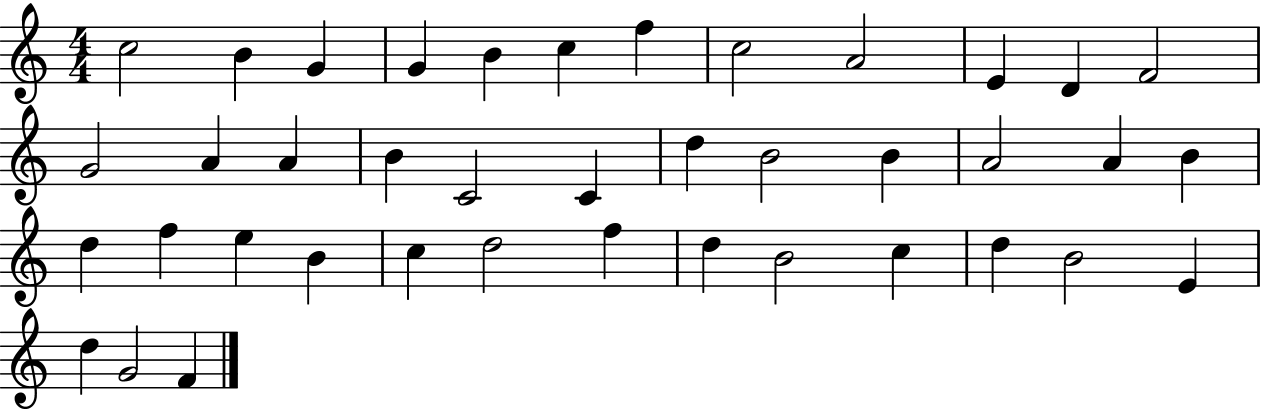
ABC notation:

X:1
T:
M:4/4
L:1/8
K:C
c4 B2 G2 | G2 B2 c2 f2 | c4 A4 | E2 D2 F4 |
G4 A2 A2 | B2 C4 C2 | d2 B4 B2 | A4 A2 B2 |
d2 f2 e2 B2 | c2 d4 f2 | d2 B4 c2 | d2 B4 E2 |
d2 G4 F2 |]